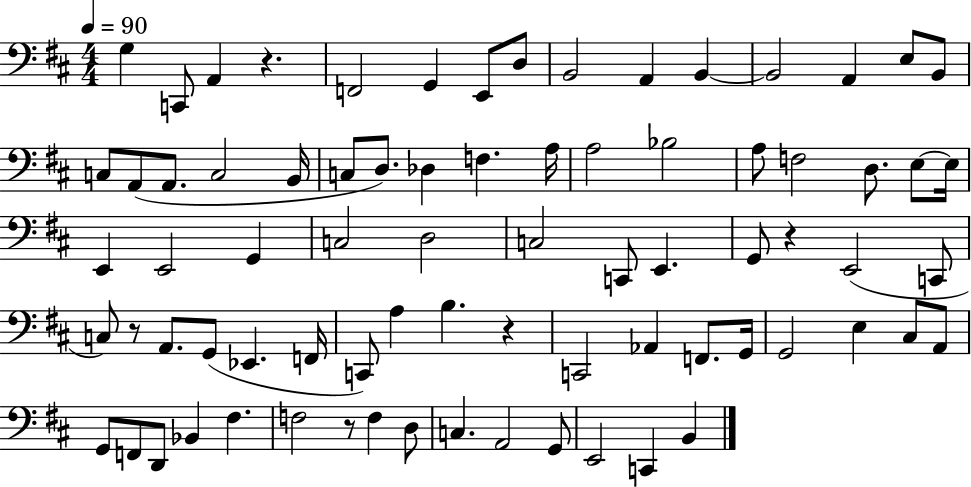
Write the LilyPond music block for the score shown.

{
  \clef bass
  \numericTimeSignature
  \time 4/4
  \key d \major
  \tempo 4 = 90
  g4 c,8 a,4 r4. | f,2 g,4 e,8 d8 | b,2 a,4 b,4~ | b,2 a,4 e8 b,8 | \break c8 a,8( a,8. c2 b,16 | c8 d8.) des4 f4. a16 | a2 bes2 | a8 f2 d8. e8~ e16 | \break e,4 e,2 g,4 | c2 d2 | c2 c,8 e,4. | g,8 r4 e,2( c,8 | \break c8) r8 a,8. g,8( ees,4. f,16 | c,8) a4 b4. r4 | c,2 aes,4 f,8. g,16 | g,2 e4 cis8 a,8 | \break g,8 f,8 d,8 bes,4 fis4. | f2 r8 f4 d8 | c4. a,2 g,8 | e,2 c,4 b,4 | \break \bar "|."
}